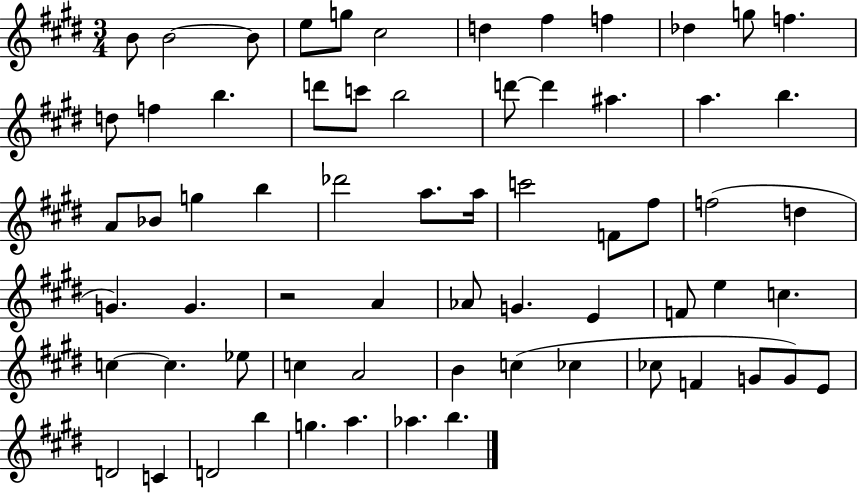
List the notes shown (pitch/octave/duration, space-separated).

B4/e B4/h B4/e E5/e G5/e C#5/h D5/q F#5/q F5/q Db5/q G5/e F5/q. D5/e F5/q B5/q. D6/e C6/e B5/h D6/e D6/q A#5/q. A5/q. B5/q. A4/e Bb4/e G5/q B5/q Db6/h A5/e. A5/s C6/h F4/e F#5/e F5/h D5/q G4/q. G4/q. R/h A4/q Ab4/e G4/q. E4/q F4/e E5/q C5/q. C5/q C5/q. Eb5/e C5/q A4/h B4/q C5/q Cb5/q Cb5/e F4/q G4/e G4/e E4/e D4/h C4/q D4/h B5/q G5/q. A5/q. Ab5/q. B5/q.